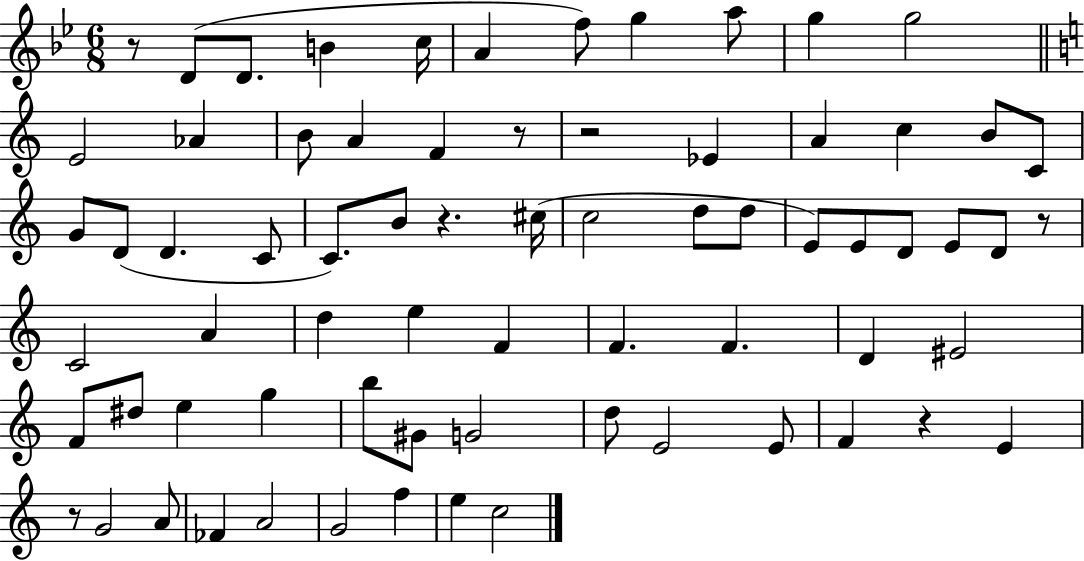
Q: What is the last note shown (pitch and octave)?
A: C5